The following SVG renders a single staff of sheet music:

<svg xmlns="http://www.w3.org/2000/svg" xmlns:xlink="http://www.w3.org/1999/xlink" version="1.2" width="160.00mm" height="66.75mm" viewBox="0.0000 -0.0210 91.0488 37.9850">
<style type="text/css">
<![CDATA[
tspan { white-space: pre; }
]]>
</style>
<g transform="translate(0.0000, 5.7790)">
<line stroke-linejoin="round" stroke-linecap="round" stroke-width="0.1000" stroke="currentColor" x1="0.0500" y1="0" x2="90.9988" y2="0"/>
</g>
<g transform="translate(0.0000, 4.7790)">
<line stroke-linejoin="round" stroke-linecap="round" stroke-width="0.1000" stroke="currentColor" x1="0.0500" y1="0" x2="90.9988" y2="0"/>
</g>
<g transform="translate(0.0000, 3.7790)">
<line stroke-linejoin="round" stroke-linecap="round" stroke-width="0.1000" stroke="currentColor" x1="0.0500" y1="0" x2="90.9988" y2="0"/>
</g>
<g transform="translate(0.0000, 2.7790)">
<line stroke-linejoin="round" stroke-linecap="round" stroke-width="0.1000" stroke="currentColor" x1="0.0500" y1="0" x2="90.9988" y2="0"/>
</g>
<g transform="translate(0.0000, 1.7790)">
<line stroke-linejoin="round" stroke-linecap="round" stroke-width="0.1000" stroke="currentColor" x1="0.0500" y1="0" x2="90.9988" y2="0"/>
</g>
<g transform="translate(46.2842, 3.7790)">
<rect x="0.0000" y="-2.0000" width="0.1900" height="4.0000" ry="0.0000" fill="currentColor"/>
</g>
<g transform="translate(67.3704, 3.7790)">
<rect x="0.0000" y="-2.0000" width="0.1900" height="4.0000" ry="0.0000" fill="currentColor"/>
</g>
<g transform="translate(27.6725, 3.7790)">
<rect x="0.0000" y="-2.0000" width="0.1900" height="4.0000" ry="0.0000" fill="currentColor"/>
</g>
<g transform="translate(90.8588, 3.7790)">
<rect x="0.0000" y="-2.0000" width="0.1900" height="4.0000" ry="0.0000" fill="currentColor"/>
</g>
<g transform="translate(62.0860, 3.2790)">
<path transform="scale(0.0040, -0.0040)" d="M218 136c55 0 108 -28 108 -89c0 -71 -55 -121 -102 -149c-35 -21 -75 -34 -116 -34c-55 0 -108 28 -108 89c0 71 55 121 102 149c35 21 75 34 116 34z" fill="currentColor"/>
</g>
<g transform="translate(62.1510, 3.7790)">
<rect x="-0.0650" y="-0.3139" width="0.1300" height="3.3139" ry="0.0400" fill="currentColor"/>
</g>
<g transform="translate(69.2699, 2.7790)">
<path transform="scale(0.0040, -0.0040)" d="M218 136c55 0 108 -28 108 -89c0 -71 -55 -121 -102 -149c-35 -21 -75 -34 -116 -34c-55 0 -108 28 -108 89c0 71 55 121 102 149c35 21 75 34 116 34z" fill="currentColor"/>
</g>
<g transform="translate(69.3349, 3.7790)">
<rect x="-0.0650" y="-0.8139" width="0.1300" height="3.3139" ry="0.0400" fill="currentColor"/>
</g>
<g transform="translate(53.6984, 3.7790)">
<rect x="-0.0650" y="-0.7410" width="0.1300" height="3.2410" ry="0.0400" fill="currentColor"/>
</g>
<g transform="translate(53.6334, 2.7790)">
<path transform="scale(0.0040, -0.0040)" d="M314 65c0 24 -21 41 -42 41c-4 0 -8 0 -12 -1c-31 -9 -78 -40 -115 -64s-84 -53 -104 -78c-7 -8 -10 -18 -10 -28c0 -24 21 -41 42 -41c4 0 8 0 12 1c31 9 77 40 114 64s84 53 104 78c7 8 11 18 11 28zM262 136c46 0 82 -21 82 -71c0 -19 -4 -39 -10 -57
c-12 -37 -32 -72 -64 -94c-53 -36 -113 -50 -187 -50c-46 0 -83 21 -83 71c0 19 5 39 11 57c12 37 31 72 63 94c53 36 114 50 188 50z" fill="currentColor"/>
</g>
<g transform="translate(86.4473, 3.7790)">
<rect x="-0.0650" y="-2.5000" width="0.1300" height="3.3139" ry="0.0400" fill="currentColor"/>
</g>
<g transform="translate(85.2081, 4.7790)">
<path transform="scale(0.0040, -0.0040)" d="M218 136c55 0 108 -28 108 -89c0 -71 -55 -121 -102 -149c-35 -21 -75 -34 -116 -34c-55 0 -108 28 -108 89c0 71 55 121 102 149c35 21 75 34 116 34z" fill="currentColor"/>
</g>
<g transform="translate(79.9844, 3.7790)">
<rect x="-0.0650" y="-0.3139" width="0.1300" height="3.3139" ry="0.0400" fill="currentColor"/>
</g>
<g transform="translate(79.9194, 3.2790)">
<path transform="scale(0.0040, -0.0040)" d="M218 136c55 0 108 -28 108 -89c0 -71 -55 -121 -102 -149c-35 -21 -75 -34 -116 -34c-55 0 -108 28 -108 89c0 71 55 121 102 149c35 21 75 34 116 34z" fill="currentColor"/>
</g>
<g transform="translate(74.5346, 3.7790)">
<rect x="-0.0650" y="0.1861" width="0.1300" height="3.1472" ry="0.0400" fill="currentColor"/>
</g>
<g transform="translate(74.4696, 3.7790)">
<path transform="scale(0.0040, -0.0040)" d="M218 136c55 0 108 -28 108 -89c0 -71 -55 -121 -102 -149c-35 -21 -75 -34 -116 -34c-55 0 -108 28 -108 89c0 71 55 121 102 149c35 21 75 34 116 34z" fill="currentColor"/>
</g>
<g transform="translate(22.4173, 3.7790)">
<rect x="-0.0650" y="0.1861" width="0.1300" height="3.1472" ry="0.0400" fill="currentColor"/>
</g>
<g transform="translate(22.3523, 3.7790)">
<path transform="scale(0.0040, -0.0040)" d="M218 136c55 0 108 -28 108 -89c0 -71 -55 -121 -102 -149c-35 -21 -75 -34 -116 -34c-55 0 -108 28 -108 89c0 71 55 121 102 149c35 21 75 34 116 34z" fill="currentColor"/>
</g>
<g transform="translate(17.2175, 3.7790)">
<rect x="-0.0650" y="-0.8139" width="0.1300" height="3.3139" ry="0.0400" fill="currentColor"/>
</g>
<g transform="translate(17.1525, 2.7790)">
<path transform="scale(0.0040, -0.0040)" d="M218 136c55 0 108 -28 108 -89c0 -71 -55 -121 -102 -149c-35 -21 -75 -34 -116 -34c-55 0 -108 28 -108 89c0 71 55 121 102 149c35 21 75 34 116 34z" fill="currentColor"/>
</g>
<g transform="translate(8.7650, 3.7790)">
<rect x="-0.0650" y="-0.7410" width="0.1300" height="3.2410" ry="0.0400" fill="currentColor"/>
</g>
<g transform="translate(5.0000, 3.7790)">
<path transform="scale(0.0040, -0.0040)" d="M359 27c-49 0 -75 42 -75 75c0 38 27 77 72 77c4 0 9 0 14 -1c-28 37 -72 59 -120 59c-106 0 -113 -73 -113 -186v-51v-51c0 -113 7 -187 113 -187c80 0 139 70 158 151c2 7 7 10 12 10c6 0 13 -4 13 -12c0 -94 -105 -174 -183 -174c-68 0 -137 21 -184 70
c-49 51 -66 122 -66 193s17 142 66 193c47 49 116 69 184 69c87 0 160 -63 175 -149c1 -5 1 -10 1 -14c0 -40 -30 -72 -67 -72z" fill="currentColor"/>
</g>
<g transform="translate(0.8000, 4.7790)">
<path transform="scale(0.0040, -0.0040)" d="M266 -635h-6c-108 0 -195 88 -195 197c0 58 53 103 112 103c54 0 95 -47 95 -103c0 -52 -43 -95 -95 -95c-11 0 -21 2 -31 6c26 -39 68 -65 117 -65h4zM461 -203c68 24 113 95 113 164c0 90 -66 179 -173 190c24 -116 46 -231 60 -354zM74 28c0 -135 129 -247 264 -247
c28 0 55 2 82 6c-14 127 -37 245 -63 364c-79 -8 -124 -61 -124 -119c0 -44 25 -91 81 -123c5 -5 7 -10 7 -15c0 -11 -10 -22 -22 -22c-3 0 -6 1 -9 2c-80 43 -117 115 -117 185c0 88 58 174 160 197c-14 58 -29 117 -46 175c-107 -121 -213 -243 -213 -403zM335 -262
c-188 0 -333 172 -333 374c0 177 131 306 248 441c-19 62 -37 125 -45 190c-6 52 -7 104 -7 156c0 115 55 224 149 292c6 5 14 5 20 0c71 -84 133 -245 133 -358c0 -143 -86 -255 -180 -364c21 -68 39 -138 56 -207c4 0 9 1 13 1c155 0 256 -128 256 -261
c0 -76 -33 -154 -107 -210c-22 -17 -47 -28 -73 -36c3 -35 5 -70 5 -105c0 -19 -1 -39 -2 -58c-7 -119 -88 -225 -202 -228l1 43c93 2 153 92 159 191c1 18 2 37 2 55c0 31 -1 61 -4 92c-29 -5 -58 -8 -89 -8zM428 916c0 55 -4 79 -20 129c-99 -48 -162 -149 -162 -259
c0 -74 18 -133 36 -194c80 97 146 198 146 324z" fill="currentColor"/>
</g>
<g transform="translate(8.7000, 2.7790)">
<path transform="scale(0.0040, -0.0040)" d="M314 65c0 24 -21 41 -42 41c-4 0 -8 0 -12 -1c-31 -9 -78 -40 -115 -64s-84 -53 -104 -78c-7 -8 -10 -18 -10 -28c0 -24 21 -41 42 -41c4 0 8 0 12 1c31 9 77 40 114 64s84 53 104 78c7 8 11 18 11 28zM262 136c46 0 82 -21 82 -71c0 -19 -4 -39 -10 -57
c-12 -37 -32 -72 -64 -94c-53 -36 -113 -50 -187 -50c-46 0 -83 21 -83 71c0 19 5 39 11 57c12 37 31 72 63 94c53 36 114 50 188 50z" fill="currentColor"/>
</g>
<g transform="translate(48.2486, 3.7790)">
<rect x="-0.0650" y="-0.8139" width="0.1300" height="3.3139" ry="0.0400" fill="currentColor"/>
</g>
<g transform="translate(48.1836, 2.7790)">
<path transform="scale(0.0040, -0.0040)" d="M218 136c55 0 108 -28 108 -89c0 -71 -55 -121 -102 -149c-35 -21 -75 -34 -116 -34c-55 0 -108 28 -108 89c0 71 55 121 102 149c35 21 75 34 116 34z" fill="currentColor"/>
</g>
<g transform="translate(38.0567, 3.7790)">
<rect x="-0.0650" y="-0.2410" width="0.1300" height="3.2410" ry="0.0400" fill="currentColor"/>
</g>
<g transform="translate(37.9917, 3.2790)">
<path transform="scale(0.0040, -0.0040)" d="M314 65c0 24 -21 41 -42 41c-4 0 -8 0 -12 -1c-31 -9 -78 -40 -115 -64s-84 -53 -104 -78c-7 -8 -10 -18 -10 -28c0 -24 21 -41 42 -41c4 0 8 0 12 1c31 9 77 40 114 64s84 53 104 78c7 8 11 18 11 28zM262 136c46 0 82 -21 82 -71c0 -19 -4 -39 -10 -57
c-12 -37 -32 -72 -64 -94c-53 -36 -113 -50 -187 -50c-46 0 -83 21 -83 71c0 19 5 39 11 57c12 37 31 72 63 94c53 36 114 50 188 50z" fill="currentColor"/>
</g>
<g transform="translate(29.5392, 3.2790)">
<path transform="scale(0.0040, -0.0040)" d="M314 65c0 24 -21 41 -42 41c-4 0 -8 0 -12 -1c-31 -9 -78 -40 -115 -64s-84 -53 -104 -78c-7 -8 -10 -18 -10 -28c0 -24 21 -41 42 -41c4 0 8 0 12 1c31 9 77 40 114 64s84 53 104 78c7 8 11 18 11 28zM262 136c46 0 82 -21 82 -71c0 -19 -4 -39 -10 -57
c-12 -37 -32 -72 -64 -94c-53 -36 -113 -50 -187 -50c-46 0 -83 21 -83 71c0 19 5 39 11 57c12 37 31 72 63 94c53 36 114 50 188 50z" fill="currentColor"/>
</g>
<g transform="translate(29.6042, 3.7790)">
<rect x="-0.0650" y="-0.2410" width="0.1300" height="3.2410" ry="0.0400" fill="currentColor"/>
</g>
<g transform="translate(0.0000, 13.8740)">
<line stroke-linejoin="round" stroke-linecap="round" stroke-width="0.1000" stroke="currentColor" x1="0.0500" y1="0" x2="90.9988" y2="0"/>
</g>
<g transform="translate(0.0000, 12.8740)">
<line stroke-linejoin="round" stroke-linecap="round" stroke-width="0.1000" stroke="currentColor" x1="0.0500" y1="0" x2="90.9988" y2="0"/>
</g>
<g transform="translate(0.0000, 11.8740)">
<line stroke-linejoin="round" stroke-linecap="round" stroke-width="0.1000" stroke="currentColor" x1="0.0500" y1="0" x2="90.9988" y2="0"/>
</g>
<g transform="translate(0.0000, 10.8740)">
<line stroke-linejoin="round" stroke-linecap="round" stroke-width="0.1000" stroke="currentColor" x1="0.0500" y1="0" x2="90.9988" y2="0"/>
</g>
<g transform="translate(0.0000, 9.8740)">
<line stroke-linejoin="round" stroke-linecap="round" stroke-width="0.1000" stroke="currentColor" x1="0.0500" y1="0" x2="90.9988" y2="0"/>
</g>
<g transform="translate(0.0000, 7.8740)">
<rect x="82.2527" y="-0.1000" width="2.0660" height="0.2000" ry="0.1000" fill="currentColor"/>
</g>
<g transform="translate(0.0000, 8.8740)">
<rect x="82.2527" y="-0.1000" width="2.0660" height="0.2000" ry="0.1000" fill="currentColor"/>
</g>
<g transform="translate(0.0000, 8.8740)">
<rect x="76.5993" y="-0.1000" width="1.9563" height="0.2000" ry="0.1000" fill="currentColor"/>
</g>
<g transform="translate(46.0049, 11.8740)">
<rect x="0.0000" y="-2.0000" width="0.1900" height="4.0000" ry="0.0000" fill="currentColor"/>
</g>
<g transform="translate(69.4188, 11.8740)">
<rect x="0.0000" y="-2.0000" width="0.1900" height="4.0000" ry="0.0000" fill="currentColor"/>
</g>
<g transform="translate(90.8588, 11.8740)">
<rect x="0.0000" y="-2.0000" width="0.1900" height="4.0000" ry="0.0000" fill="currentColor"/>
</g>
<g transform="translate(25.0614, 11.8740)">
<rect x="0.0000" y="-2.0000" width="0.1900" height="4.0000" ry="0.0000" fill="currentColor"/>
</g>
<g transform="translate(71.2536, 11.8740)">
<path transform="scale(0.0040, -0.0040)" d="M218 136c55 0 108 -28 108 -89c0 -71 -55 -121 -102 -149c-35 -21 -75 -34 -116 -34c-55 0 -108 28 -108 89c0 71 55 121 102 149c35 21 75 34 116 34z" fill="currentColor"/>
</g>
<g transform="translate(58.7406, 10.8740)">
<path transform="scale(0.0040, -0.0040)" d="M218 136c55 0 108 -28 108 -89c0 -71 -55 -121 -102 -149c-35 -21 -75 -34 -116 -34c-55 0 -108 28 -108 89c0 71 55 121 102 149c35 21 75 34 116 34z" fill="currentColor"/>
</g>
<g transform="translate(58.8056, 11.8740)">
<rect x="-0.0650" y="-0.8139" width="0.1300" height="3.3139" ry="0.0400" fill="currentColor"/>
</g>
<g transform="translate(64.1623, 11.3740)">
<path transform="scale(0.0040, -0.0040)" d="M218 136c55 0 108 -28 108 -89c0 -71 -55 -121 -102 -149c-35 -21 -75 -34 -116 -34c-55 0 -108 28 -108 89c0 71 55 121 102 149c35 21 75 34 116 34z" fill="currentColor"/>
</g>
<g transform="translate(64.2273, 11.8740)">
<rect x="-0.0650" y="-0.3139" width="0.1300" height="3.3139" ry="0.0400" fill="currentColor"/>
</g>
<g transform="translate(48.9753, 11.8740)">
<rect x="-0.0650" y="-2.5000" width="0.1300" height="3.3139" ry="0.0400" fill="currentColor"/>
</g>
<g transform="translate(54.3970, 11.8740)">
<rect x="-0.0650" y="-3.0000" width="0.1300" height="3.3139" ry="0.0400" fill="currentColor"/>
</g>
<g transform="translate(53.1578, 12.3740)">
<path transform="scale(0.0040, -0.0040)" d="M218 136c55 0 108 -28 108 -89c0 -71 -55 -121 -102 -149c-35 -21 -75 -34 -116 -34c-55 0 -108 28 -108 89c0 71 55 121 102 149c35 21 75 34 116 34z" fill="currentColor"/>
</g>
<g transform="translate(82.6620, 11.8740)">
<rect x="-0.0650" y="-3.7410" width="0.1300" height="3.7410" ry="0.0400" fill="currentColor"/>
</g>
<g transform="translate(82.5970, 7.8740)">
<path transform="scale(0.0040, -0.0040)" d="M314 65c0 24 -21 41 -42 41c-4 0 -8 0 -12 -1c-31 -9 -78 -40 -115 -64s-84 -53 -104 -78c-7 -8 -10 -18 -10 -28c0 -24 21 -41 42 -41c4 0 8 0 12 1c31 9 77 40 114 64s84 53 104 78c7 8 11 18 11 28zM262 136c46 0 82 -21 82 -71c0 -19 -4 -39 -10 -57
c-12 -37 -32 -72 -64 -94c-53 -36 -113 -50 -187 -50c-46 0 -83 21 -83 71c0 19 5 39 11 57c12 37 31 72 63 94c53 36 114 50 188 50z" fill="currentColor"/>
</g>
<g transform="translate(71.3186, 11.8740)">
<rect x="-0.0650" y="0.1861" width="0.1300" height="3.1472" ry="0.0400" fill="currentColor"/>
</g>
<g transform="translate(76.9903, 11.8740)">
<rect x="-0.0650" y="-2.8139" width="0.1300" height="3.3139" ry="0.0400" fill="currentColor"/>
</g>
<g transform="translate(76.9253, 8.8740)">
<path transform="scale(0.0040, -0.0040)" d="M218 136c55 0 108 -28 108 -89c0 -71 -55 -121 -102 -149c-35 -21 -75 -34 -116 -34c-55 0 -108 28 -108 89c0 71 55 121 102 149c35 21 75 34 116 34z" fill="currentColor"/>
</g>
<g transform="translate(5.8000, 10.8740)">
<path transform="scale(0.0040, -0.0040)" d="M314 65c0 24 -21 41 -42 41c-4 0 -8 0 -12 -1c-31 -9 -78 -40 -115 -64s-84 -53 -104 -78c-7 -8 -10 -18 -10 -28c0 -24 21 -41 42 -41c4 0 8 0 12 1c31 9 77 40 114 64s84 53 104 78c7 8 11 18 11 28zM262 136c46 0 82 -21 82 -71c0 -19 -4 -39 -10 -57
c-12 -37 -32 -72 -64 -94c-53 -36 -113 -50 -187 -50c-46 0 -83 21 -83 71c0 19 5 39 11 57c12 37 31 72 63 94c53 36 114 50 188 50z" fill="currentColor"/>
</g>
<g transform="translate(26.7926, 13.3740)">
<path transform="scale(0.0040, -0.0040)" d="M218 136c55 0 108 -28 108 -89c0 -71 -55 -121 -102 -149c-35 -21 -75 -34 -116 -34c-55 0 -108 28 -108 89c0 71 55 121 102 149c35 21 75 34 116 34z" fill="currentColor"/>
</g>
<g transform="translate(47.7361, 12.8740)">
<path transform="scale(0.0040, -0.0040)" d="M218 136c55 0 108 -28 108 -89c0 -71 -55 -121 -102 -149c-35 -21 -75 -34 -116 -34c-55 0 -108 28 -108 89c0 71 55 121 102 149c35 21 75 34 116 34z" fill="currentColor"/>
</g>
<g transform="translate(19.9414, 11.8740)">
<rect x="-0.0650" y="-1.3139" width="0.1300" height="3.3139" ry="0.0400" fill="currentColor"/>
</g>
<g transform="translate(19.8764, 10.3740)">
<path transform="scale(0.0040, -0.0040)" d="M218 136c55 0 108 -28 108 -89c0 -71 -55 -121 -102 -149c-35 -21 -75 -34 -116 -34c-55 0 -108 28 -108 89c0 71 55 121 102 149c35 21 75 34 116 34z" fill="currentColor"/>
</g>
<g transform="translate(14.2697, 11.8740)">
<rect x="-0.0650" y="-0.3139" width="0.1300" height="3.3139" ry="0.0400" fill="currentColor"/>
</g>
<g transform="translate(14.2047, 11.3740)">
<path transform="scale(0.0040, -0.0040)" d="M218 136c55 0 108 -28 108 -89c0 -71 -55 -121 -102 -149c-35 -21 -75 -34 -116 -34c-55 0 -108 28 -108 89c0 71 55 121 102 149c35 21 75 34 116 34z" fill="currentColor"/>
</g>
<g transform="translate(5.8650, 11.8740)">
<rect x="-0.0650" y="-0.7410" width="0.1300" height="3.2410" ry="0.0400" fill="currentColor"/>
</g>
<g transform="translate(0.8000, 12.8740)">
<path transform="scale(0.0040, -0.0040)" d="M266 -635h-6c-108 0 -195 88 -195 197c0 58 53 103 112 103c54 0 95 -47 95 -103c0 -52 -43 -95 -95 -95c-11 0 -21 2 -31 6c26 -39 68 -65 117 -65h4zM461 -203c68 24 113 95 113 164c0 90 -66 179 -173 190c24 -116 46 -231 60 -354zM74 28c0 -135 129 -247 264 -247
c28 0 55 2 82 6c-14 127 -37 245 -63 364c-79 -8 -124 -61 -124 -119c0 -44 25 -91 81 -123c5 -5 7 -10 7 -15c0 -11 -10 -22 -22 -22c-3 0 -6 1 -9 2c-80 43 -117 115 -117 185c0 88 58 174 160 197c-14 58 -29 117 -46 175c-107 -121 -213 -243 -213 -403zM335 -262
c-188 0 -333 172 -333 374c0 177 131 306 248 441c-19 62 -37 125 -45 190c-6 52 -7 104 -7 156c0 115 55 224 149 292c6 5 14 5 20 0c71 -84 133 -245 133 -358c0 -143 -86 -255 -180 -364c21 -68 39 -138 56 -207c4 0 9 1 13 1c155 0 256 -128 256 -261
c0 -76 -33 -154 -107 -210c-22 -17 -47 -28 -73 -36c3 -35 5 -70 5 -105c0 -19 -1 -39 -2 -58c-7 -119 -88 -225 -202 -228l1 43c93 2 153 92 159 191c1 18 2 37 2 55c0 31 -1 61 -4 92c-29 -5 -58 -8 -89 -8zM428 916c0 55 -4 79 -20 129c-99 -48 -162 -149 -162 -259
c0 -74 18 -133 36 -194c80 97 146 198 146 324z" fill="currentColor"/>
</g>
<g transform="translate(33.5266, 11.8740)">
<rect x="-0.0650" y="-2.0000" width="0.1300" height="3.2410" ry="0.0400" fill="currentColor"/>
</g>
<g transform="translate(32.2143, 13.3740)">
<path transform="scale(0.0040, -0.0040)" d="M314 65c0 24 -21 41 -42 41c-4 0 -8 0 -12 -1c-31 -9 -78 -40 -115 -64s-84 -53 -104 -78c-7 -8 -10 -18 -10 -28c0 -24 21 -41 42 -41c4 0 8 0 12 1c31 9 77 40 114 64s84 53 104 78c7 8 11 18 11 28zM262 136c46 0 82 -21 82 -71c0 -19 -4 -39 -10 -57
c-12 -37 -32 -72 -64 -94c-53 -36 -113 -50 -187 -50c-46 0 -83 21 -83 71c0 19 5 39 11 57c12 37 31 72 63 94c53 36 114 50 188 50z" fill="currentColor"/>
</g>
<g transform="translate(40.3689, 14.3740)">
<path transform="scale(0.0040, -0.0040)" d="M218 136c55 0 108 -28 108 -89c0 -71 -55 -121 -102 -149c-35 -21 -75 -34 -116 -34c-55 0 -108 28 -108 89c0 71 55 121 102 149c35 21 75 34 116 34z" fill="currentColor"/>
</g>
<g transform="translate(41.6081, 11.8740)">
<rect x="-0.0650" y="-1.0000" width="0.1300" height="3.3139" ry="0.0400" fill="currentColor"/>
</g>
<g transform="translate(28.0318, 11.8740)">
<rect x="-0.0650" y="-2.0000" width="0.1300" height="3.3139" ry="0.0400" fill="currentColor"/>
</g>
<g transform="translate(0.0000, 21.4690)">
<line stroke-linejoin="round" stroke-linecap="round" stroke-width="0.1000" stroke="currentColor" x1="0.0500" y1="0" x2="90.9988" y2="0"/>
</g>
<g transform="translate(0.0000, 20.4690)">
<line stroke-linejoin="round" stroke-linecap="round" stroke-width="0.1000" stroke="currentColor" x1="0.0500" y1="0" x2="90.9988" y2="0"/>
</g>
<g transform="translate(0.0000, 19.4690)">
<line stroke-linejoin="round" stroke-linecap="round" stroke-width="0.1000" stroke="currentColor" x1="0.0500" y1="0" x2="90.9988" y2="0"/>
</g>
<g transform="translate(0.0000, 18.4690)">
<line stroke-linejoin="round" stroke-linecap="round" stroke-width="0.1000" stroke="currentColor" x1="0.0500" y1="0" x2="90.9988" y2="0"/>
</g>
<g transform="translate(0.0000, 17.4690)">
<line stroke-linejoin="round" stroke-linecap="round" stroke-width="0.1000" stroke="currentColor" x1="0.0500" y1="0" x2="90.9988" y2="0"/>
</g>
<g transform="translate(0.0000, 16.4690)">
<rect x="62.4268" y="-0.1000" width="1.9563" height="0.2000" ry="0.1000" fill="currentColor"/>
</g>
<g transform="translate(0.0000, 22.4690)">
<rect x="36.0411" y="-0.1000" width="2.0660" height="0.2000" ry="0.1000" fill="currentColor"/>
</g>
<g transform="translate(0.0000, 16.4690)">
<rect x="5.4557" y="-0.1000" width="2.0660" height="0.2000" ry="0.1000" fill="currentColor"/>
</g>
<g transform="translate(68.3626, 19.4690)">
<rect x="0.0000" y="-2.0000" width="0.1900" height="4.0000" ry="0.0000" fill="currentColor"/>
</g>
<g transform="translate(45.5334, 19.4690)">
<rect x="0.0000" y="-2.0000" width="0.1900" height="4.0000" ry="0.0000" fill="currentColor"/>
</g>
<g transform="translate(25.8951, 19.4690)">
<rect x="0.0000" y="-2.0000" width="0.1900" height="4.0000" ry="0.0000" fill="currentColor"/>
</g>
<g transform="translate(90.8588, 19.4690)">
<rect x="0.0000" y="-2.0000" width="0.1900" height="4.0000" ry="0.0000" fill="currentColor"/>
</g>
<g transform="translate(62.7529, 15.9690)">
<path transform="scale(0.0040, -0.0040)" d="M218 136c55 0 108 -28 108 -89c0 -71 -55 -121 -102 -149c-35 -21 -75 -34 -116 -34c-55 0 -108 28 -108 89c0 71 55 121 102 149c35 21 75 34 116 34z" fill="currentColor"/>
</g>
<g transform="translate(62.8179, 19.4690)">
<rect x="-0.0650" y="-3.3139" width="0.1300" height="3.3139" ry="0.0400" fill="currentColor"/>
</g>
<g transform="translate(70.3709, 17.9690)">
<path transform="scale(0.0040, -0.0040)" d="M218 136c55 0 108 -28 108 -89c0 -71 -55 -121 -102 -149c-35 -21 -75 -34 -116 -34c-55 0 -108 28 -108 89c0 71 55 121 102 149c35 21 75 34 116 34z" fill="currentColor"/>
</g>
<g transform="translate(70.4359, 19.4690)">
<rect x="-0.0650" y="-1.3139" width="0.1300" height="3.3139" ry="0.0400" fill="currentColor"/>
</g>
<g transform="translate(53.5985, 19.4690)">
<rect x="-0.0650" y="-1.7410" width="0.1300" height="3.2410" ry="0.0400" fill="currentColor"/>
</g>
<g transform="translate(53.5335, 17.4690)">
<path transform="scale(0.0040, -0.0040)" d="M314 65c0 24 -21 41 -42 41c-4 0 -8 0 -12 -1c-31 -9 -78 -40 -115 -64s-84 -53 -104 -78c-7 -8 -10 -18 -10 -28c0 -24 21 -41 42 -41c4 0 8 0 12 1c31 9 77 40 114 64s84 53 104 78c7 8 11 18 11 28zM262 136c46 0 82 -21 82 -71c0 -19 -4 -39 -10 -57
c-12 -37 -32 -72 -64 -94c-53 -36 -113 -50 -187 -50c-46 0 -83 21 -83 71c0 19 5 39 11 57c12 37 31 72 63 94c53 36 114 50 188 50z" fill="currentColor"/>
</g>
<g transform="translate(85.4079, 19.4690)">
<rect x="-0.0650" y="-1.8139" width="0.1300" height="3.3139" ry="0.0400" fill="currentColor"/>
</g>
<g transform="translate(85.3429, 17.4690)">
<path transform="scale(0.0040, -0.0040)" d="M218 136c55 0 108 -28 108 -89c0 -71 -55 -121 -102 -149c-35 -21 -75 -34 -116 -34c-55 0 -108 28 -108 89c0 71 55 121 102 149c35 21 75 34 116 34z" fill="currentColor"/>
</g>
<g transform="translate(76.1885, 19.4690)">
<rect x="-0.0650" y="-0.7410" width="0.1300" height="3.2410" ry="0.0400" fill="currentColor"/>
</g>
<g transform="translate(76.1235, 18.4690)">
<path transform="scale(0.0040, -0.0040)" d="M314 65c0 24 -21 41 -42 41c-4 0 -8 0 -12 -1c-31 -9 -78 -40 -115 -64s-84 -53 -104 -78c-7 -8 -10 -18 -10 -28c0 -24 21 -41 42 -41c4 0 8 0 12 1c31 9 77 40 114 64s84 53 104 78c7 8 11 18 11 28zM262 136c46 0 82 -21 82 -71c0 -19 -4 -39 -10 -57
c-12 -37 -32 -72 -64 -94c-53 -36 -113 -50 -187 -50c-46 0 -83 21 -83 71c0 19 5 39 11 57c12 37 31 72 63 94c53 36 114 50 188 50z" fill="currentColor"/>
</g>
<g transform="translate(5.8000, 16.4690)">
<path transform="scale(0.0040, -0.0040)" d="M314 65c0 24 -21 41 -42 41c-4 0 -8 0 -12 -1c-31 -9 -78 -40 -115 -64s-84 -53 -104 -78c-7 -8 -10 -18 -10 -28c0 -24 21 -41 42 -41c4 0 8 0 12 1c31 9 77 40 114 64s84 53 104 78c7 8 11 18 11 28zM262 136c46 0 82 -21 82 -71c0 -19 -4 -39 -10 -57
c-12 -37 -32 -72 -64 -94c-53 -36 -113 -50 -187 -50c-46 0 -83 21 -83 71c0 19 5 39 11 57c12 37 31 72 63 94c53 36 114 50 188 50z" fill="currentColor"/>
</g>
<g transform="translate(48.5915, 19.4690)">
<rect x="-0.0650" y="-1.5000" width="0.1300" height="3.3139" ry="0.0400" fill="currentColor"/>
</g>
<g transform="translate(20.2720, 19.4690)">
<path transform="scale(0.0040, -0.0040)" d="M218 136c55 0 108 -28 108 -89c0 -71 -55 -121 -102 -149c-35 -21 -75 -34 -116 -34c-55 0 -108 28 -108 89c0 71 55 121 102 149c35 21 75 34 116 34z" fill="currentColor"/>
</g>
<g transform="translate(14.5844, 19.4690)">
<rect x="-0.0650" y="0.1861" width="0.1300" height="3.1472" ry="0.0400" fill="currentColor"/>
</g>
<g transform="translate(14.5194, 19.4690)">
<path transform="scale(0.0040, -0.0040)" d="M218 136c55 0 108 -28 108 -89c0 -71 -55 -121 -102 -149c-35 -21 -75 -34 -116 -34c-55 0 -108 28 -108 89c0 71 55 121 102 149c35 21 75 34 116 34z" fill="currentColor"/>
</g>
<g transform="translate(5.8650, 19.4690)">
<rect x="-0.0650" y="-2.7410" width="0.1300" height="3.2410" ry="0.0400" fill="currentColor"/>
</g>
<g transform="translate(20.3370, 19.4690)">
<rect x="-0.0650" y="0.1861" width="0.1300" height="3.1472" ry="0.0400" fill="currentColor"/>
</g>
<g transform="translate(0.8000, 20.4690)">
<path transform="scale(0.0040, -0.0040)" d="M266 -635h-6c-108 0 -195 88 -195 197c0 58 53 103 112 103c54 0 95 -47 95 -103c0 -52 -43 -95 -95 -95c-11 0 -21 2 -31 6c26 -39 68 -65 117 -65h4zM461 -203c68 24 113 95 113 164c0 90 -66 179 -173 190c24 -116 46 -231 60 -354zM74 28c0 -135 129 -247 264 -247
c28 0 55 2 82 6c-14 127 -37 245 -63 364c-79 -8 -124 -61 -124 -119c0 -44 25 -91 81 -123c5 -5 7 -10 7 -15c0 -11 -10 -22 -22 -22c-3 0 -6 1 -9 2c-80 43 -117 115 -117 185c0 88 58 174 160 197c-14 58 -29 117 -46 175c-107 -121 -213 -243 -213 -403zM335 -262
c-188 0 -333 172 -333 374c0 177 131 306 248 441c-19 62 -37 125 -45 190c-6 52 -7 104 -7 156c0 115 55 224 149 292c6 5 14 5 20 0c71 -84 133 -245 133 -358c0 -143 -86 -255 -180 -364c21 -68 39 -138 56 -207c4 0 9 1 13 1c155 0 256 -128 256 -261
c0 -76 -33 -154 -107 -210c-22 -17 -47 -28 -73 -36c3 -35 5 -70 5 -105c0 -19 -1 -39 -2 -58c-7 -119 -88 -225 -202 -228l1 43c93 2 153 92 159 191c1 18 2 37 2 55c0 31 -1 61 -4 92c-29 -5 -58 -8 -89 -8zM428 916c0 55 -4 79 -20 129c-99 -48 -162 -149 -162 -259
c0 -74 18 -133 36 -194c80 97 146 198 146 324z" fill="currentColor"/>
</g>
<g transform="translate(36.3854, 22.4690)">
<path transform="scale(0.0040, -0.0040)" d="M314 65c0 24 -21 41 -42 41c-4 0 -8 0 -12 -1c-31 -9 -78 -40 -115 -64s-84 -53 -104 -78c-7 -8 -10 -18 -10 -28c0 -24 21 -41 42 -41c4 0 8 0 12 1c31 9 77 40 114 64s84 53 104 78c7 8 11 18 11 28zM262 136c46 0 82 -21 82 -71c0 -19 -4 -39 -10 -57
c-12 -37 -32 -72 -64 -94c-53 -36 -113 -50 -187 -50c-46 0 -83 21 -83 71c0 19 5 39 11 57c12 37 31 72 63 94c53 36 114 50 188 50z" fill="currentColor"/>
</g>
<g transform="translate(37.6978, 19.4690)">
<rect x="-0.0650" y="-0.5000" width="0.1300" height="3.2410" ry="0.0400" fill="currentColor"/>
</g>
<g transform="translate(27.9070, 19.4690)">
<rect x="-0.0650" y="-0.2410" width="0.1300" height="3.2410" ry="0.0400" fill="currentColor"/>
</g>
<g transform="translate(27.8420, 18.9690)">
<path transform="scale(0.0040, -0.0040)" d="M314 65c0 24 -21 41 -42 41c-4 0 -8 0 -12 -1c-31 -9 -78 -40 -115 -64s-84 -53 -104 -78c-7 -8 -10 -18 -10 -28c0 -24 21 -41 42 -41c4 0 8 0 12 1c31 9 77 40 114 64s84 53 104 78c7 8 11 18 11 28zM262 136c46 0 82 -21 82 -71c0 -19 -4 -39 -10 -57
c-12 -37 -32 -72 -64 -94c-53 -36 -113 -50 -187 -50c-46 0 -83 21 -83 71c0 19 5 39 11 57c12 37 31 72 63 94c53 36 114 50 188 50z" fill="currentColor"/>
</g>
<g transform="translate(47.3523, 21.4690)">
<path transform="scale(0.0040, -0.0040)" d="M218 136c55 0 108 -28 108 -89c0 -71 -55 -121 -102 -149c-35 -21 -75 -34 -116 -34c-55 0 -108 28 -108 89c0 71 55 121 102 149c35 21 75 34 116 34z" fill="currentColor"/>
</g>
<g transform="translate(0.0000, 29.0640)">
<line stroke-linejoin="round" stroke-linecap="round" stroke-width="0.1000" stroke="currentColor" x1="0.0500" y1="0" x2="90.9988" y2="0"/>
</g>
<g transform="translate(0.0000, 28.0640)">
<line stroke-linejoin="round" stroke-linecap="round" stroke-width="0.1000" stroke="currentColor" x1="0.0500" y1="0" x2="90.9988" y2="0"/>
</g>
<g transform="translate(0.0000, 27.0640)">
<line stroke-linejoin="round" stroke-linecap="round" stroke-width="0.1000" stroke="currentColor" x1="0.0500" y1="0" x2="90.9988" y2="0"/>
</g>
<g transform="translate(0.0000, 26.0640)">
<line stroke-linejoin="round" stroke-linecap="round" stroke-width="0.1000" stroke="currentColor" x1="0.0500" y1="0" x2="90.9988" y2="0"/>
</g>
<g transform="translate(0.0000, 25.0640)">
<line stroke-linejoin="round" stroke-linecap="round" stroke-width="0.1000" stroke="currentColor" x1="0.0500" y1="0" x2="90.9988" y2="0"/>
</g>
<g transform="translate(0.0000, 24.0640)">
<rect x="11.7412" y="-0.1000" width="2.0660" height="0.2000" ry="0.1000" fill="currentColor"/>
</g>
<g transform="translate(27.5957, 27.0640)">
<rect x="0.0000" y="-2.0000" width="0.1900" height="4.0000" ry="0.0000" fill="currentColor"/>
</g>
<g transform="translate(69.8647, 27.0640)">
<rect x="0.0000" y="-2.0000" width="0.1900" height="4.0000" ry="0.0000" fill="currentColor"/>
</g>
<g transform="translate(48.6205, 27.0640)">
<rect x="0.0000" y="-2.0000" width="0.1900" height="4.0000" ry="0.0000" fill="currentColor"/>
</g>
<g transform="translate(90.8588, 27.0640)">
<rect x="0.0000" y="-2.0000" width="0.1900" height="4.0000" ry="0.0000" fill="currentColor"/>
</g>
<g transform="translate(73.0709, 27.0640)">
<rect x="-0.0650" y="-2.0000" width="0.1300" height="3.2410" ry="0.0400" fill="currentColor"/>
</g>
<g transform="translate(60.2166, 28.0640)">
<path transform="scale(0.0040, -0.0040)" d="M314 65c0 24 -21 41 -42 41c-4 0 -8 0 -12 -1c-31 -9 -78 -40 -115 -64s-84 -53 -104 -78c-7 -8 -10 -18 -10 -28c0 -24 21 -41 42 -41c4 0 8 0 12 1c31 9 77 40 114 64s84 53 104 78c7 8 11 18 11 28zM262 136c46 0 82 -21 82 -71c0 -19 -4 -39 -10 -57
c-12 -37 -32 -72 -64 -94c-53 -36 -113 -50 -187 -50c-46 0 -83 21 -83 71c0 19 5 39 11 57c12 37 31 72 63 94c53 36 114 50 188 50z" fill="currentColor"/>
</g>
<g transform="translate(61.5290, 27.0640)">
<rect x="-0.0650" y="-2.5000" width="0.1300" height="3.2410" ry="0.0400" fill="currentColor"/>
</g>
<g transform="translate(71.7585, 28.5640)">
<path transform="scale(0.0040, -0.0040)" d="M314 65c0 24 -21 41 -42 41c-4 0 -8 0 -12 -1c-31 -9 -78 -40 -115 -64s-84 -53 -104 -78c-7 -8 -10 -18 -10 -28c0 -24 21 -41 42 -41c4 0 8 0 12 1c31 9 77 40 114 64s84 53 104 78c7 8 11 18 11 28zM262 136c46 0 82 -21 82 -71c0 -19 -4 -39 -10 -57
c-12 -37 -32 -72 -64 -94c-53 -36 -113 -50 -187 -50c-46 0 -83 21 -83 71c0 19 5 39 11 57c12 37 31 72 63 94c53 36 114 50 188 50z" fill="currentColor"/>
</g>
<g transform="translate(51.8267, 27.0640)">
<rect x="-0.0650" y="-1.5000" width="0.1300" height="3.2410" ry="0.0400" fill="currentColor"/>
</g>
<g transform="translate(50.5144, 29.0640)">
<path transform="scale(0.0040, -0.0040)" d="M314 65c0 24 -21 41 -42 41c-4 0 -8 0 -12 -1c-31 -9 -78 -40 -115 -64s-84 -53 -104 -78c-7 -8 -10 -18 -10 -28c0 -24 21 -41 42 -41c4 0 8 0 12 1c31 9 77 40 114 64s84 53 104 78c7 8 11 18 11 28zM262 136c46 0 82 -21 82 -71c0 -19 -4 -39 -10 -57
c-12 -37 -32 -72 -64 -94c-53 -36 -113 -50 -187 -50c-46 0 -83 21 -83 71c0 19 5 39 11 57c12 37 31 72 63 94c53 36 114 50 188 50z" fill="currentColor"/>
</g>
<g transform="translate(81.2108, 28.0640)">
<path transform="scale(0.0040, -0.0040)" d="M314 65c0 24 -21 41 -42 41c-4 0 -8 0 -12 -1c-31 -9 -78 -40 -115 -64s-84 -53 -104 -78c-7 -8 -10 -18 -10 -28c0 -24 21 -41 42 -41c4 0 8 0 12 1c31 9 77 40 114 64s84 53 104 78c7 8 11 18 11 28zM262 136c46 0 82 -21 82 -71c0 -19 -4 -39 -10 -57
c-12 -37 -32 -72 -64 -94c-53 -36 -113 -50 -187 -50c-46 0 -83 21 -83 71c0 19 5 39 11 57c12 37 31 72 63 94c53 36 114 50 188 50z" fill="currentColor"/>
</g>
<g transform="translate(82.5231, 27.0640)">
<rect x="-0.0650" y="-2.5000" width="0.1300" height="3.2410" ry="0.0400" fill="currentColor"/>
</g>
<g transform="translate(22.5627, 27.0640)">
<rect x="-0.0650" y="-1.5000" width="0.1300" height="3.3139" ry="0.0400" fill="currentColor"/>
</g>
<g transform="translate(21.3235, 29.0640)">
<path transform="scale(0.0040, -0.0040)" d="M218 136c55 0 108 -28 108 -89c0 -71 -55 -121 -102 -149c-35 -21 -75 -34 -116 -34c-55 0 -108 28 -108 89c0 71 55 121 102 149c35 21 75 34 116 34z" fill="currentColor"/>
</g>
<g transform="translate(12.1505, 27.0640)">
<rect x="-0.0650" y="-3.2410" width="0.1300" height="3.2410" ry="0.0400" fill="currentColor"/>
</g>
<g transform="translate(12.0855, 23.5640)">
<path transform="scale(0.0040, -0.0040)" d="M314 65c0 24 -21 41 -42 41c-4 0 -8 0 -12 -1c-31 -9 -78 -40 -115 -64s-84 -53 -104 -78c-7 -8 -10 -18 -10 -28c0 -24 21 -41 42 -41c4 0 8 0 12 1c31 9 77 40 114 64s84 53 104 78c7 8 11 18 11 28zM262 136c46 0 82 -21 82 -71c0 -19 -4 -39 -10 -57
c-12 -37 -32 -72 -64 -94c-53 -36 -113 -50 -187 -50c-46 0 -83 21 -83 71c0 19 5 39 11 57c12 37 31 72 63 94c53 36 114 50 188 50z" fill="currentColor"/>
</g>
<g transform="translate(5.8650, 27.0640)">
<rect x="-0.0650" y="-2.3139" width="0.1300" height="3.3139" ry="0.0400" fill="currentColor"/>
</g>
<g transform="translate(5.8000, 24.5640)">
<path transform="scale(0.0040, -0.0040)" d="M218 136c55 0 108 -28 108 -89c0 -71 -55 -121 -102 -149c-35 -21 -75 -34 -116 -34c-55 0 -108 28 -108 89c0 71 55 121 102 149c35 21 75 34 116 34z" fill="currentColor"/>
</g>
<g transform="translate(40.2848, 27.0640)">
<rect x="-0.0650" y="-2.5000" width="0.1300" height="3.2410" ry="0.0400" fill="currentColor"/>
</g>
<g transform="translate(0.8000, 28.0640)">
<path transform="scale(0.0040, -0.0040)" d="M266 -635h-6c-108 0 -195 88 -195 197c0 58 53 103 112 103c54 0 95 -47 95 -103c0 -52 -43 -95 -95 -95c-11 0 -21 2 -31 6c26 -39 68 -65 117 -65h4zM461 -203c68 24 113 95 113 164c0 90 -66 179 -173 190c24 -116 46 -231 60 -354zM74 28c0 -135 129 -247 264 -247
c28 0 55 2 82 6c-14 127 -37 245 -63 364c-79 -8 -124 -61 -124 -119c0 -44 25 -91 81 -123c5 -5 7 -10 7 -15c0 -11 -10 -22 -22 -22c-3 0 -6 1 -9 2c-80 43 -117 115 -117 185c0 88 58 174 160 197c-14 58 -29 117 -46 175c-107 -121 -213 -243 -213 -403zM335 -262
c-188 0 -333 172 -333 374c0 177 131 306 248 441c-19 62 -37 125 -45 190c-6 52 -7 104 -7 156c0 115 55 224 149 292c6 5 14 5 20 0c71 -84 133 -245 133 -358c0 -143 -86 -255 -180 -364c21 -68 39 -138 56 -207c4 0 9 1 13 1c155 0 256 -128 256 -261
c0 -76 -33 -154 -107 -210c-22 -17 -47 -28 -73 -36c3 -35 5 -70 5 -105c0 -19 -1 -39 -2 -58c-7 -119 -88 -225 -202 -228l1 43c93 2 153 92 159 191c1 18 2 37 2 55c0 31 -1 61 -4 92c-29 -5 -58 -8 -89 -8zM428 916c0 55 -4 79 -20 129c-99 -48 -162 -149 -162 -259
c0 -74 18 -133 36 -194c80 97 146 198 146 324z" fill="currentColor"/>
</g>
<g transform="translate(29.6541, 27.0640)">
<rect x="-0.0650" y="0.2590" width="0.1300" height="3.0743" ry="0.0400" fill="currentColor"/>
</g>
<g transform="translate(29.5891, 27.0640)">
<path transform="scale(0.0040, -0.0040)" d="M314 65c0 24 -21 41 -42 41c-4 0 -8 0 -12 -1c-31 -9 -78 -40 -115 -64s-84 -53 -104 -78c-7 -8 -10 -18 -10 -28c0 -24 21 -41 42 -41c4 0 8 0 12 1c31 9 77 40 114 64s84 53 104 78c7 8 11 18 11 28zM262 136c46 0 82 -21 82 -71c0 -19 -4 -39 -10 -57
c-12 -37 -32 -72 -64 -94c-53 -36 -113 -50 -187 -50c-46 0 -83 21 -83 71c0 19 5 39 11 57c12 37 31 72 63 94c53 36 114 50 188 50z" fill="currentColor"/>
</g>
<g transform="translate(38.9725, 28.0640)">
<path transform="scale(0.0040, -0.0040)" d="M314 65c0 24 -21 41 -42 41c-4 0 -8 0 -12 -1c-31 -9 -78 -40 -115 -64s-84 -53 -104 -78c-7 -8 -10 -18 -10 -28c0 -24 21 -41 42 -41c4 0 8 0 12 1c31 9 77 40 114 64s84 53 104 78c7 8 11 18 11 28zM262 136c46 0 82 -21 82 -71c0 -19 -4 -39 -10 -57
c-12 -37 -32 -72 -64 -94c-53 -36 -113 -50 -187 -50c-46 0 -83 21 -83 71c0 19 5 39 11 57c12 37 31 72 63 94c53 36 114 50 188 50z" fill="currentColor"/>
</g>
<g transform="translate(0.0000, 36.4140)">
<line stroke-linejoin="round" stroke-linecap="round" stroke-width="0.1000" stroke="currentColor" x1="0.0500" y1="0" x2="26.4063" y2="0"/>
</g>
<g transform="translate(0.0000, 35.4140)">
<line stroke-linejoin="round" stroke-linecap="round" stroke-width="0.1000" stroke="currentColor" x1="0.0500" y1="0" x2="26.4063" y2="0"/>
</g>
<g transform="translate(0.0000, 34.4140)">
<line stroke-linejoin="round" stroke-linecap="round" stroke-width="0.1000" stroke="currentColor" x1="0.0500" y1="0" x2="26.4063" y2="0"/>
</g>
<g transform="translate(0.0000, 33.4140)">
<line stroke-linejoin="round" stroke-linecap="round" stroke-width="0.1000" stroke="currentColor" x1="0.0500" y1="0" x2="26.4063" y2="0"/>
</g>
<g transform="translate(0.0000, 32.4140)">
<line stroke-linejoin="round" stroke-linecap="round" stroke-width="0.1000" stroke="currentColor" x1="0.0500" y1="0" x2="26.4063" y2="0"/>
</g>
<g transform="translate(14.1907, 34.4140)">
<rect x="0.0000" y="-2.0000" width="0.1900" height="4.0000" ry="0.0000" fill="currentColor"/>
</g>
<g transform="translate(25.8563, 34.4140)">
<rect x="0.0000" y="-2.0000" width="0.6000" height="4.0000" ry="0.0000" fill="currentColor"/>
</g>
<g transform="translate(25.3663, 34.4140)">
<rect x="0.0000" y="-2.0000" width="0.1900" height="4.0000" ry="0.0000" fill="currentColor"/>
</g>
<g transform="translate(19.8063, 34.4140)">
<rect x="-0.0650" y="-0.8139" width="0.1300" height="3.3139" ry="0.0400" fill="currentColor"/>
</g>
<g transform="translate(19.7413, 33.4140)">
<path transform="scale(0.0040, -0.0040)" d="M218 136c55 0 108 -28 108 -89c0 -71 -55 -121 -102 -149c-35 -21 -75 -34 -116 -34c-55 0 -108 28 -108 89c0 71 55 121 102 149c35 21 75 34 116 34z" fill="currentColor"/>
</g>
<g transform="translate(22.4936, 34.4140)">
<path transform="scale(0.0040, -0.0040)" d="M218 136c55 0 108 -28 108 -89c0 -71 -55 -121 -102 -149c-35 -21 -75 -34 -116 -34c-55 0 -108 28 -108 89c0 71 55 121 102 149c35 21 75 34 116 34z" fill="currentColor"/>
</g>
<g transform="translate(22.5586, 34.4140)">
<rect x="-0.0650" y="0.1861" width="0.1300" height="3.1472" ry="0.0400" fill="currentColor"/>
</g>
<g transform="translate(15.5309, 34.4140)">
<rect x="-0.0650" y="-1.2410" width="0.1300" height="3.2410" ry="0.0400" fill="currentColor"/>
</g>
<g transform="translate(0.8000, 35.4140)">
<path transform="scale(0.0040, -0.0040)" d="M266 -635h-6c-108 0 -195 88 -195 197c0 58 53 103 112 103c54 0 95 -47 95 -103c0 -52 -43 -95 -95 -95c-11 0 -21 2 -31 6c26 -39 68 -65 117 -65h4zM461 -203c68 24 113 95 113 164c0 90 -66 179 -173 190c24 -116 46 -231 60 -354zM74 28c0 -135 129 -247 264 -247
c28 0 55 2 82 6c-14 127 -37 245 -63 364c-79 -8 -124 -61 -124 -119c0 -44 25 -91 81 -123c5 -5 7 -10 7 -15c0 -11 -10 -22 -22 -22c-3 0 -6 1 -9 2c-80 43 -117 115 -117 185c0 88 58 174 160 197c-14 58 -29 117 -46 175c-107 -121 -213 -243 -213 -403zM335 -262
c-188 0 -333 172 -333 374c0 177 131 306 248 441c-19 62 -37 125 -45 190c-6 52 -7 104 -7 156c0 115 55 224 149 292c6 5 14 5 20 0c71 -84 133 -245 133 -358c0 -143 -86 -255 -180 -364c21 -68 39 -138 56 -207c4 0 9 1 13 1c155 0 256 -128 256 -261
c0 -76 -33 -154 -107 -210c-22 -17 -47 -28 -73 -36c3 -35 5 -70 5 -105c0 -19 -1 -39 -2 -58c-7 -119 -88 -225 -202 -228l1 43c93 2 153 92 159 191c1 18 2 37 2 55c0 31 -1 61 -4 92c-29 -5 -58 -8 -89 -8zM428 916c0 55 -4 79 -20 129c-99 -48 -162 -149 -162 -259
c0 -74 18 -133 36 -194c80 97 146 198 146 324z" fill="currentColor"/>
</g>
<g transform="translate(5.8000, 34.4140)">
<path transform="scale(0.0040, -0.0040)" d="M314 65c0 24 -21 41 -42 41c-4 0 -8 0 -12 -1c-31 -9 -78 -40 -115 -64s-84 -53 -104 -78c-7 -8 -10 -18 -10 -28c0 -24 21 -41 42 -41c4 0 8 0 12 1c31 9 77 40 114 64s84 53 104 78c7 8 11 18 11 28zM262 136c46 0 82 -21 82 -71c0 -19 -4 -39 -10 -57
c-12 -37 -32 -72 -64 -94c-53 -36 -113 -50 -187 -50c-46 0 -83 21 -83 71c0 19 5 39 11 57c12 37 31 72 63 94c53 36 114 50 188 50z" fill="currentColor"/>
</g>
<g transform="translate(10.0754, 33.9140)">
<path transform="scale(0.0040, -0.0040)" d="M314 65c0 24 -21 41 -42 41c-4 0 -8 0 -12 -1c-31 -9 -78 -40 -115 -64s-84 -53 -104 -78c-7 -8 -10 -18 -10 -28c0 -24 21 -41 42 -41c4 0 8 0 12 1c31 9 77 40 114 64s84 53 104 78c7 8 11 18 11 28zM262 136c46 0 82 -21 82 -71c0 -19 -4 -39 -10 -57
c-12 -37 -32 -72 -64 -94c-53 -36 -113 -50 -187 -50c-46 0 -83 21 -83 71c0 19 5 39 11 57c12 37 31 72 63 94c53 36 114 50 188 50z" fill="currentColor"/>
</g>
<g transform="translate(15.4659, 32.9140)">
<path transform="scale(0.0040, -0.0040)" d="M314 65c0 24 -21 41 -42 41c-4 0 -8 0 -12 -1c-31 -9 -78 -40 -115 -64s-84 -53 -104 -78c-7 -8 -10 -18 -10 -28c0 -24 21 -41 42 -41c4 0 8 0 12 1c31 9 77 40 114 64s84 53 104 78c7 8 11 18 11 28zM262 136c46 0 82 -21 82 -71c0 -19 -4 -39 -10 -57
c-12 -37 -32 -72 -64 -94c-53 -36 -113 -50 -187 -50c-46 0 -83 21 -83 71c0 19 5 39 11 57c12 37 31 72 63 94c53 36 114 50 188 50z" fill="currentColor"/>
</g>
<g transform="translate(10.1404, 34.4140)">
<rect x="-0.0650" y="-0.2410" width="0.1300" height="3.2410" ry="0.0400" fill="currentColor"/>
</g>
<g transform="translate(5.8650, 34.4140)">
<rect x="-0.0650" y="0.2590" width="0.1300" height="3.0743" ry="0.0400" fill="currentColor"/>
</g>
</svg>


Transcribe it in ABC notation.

X:1
T:
M:C
L:1/8
K:C
d4 d2 B2 | c4 c4 | d2 d4 c2 | d2 B2 c2 G2 |
d4 c2 e2 | F2 F4 D2 | G2 A2 d2 c2 | B2 a2 c'4 |
a4 B2 B2 | c4 C4 | E2 f4 b2 | e2 d4 f2 |
g2 b4 E2 | B4 G4 | E4 G4 | F4 G4 |
B4 c4 | e4 d2 B2 |]